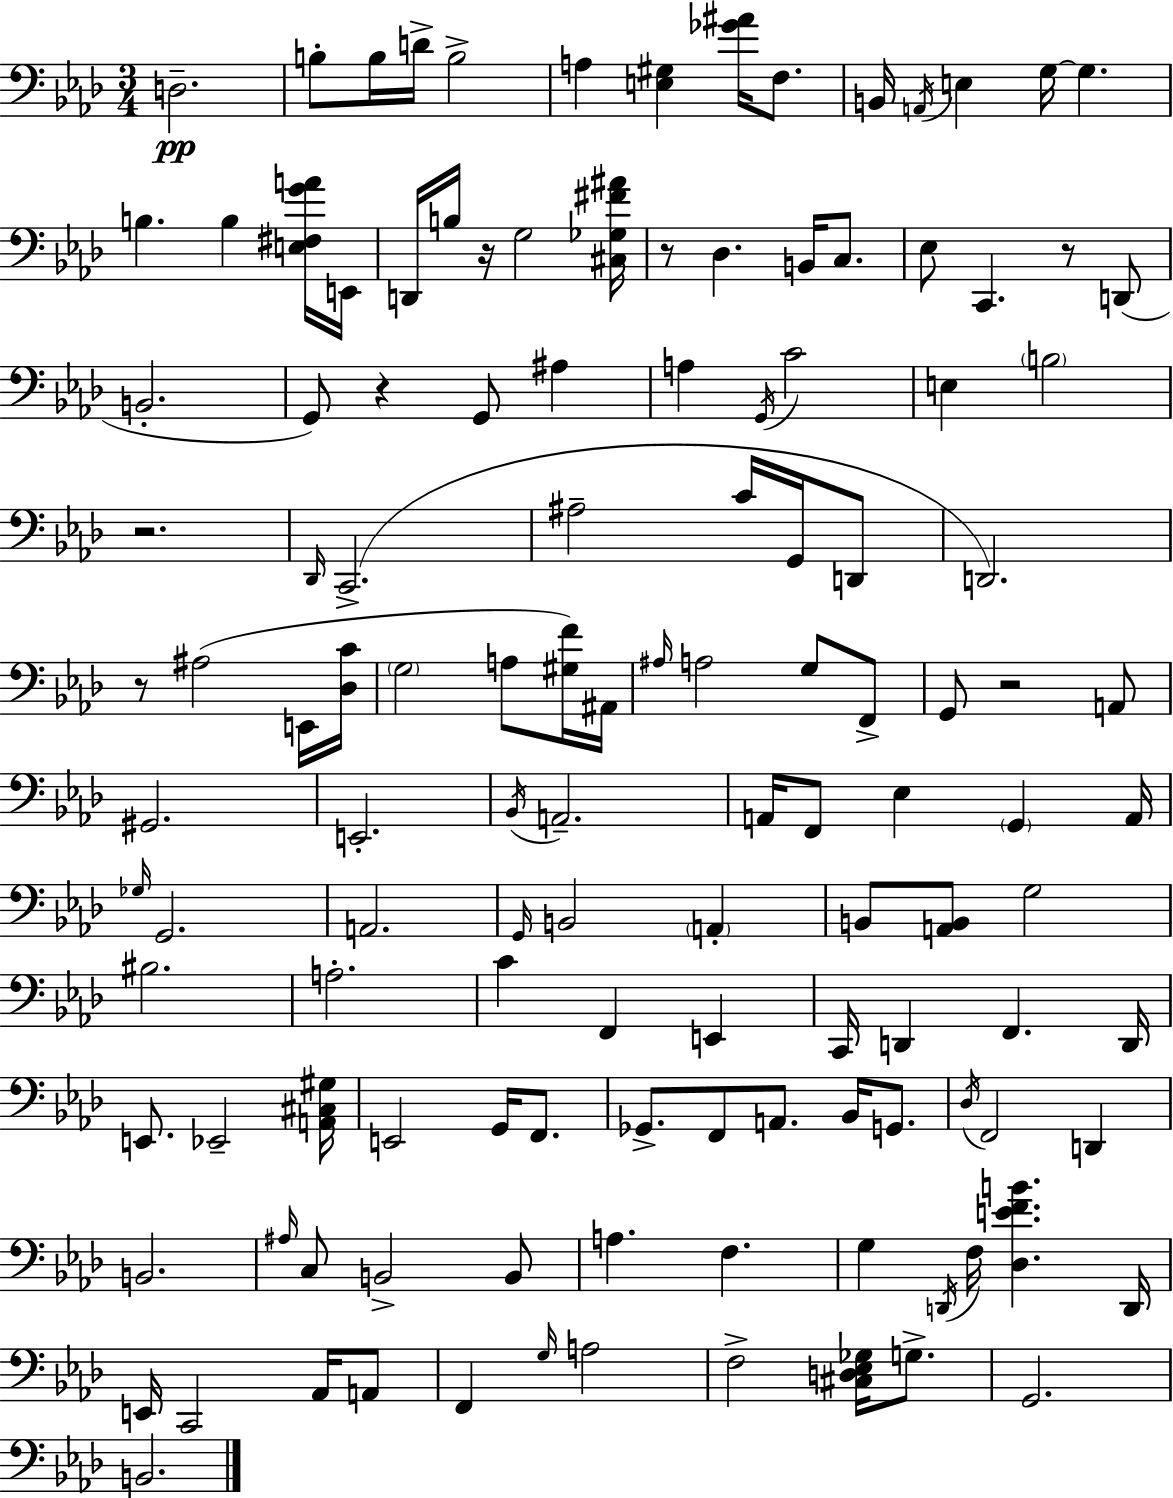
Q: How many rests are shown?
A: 7